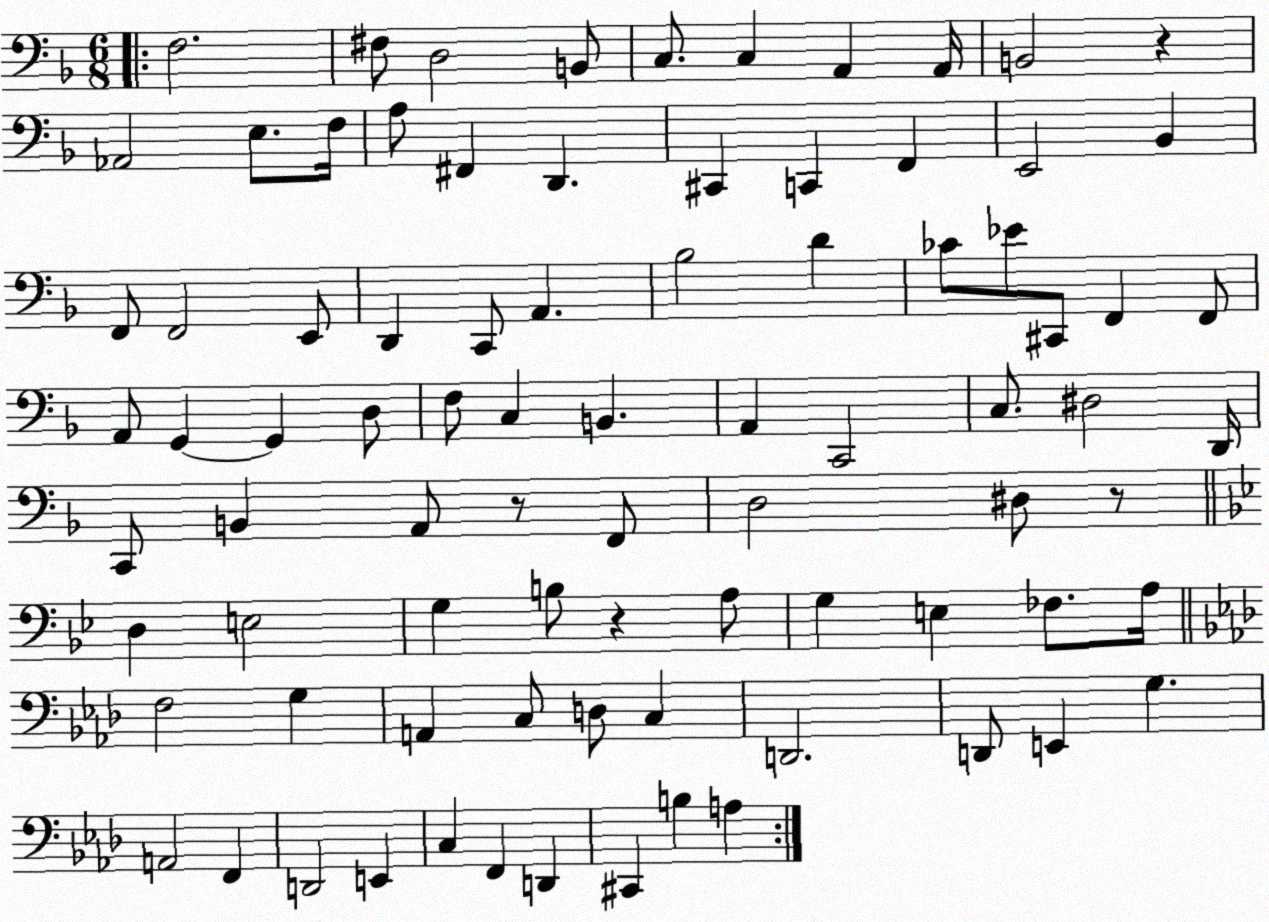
X:1
T:
M:6/8
L:1/8
K:F clef=bass
|: F,6 | ^F, D,4 =B,, | C,3/2 C,2 A,,2 A,,/2 | =B,,4 z2 |
_A,,4 E,3/2 F,/2 | A, ^F,,2 D,,3 | ^C,,2 =C,,2 F,,2 | E,,4 B,,2 |
F,, F,,4 E,, | D,,2 C,, A,,3 | B,4 D2 | _C _E ^C,, F,,2 F,, |
A,, G,,2- G,,2 D, | F, C,2 =B,,3 | A,,2 C,,4 | C,3/2 ^D,4 =D,,/2 |
C,, =B,,2 A,, z F,, | D,4 ^D, z ||
K:Bb clef=bass
D,2 =E,4 | G,2 =B, z2 A, | G,2 =E,2 _F,3/2 A,/2 ||
K:Fm clef=bass
F,4 G,2 | =A,,2 C, =D, C,2 | =D,,6 | =D,, =E,,2 G,3 |
=A,,4 F,,2 | =D,,4 =E,,2 | C,2 F,,2 =D,,2 | ^C,,2 =B,2 =A,2 :|